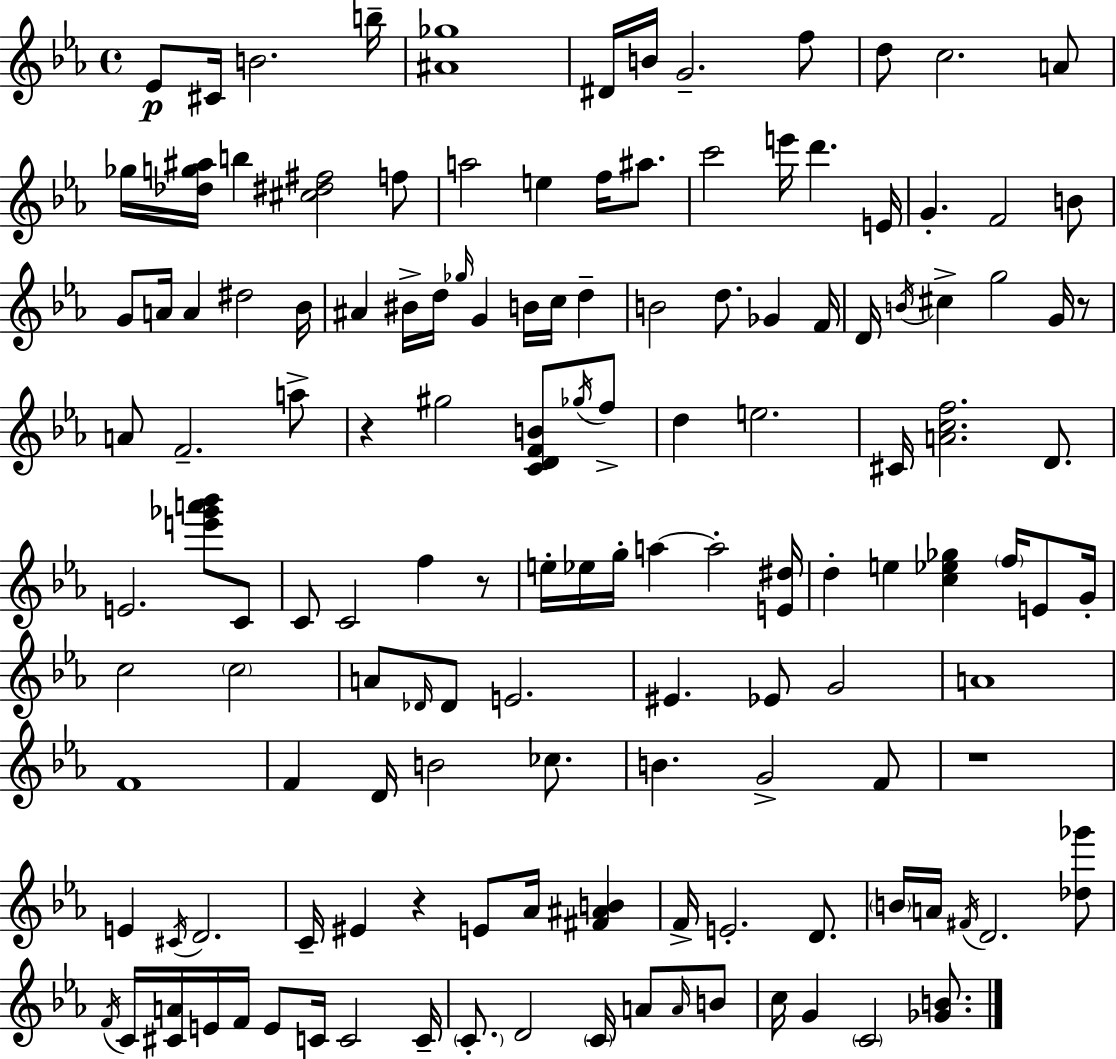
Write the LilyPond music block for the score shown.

{
  \clef treble
  \time 4/4
  \defaultTimeSignature
  \key ees \major
  ees'8\p cis'16 b'2. b''16-- | <ais' ges''>1 | dis'16 b'16 g'2.-- f''8 | d''8 c''2. a'8 | \break ges''16 <des'' g'' ais''>16 b''4 <cis'' dis'' fis''>2 f''8 | a''2 e''4 f''16 ais''8. | c'''2 e'''16 d'''4. e'16 | g'4.-. f'2 b'8 | \break g'8 a'16 a'4 dis''2 bes'16 | ais'4 bis'16-> d''16 \grace { ges''16 } g'4 b'16 c''16 d''4-- | b'2 d''8. ges'4 f'16 | d'16 \acciaccatura { b'16 } cis''4-> g''2 g'16 r8 | \break a'8 f'2.-- a''8-> | r4 gis''2 <c' d' f' b'>8 \acciaccatura { ges''16 } f''8-> | d''4 e''2. | cis'16 <a' c'' f''>2. d'8. | \break e'2. <e''' ges''' a''' bes'''>8 c'8 | c'8 c'2 f''4 r8 | e''16-. ees''16 g''16-. a''4~ a''2-. <e' dis''>16 | d''4-. e''4 <c'' ees'' ges''>4 \parenthesize f''16 e'8 g'16-. | \break c''2 \parenthesize c''2 | a'8 \grace { des'16 } des'8 e'2. | eis'4. ees'8 g'2 | a'1 | \break f'1 | f'4 d'16 b'2 ces''8. | b'4. g'2-> f'8 | r1 | \break e'4 \acciaccatura { cis'16 } d'2. | c'16-- eis'4 r4 e'8 aes'16 <fis' ais' b'>4 | f'16-> e'2.-. d'8. | \parenthesize b'16 a'16 \acciaccatura { fis'16 } d'2. <des'' ges'''>8 | \break \acciaccatura { f'16 } c'16 <cis' a'>16 e'16 f'16 e'8 c'16 c'2 c'16-- | \parenthesize c'8.-. d'2 \parenthesize c'16 a'8 \grace { a'16 } b'8 | c''16 g'4 \parenthesize c'2 <ges' b'>8. | \bar "|."
}